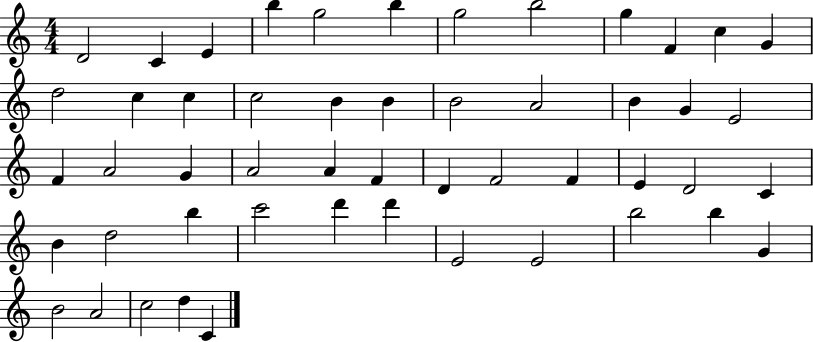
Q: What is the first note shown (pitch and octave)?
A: D4